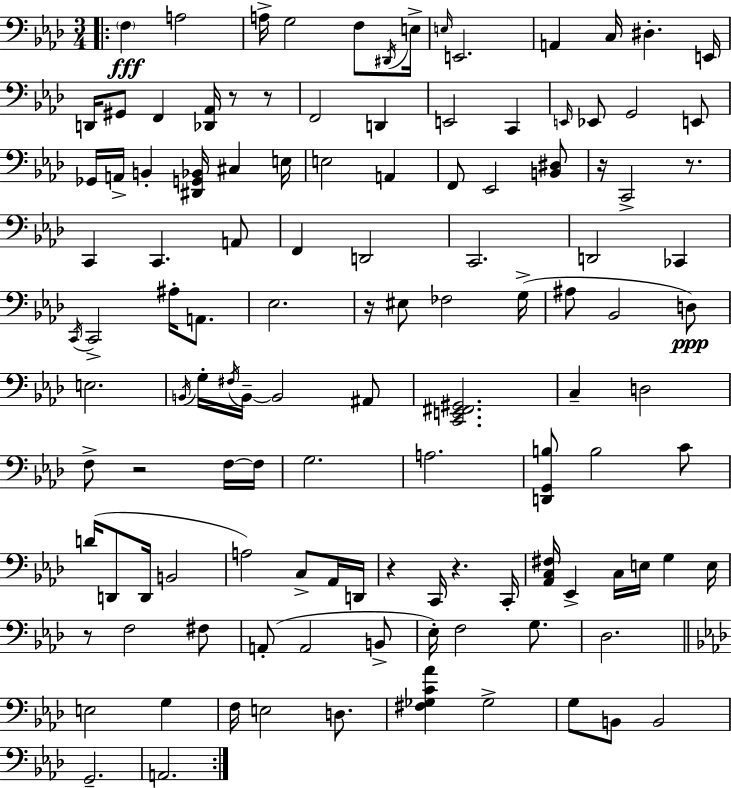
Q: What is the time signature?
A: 3/4